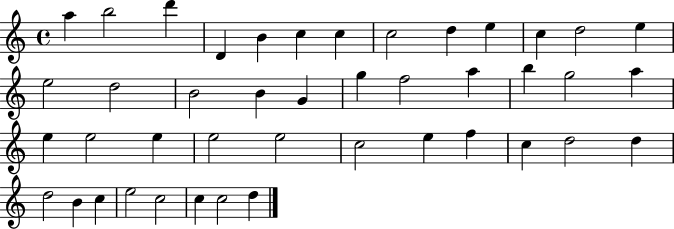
{
  \clef treble
  \time 4/4
  \defaultTimeSignature
  \key c \major
  a''4 b''2 d'''4 | d'4 b'4 c''4 c''4 | c''2 d''4 e''4 | c''4 d''2 e''4 | \break e''2 d''2 | b'2 b'4 g'4 | g''4 f''2 a''4 | b''4 g''2 a''4 | \break e''4 e''2 e''4 | e''2 e''2 | c''2 e''4 f''4 | c''4 d''2 d''4 | \break d''2 b'4 c''4 | e''2 c''2 | c''4 c''2 d''4 | \bar "|."
}